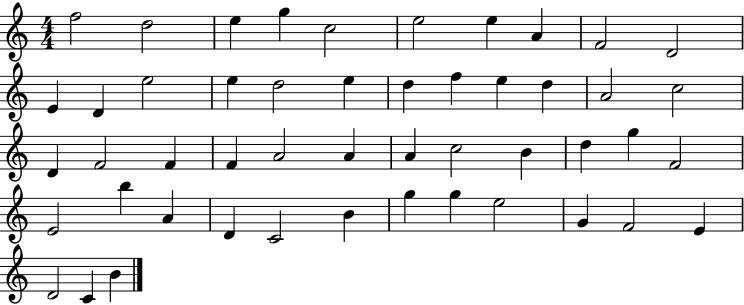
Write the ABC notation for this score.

X:1
T:
M:4/4
L:1/8
K:C
f4 d4 | e2 g2 c4 | e4 e2 A2 | F4 D4 |
E2 D2 e4 | e2 d4 e2 | d2 f2 e2 d2 | A4 c4 |
D2 F4 F2 | F2 A4 A2 | A2 c4 B2 | d2 g2 F4 |
E4 b2 A2 | D2 C4 B2 | g2 g2 e4 | G2 F4 E2 |
D4 C2 B2 |]